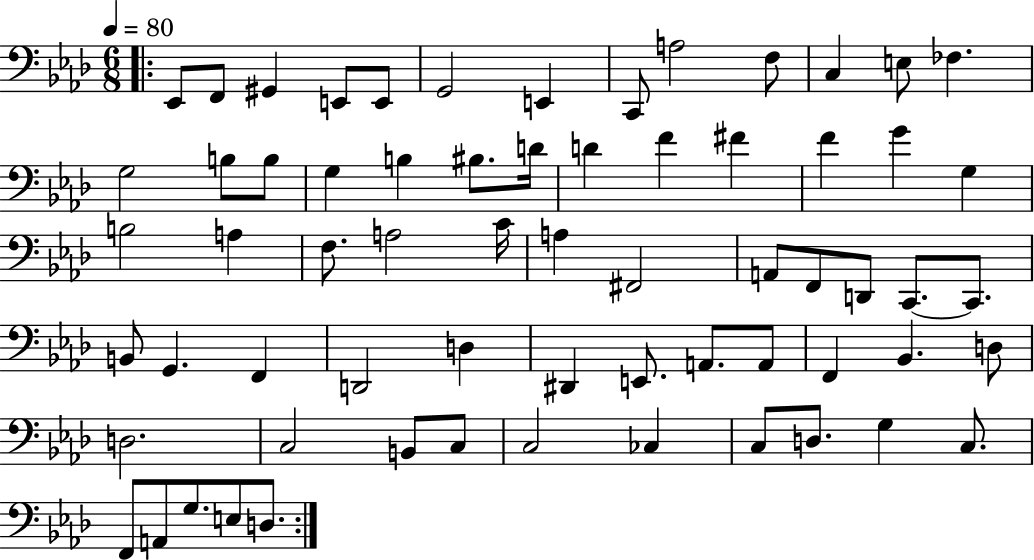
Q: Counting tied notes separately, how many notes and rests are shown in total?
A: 65